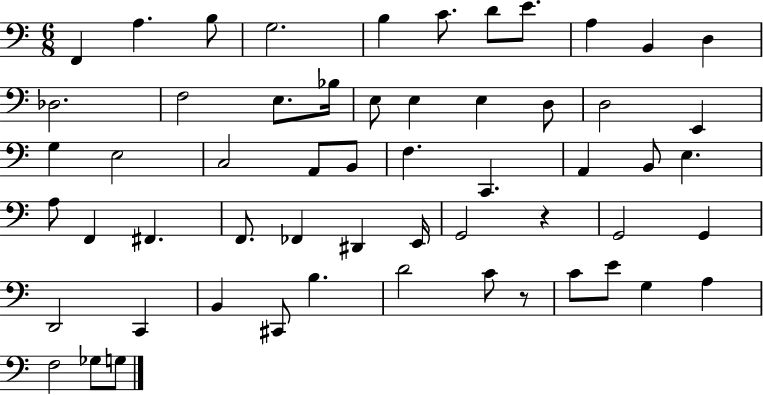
X:1
T:
M:6/8
L:1/8
K:C clef=bass
F,,2 A,3 B, | G,6 | B,2 C3/2 D E3/2 | A,2 B,,2 D,2 |
_D,6 | F,4 E,3/2 _B,/2 | E, E,2 E,2 D, | D,4 E,,2 |
G,2 E,4 | C,4 A,, B,, | F,3 C,,3 | A,,2 B,, E,3 |
A, F,,2 ^F,,3 | F,,3/2 _F,,2 ^D,,2 E,,/2 | G,,4 z2 | G,,4 G,,2 |
D,,4 C,,2 | B,,2 ^C,, B,3 | D4 C z | C E G,2 A,2 |
F,4 _G, =G, |]